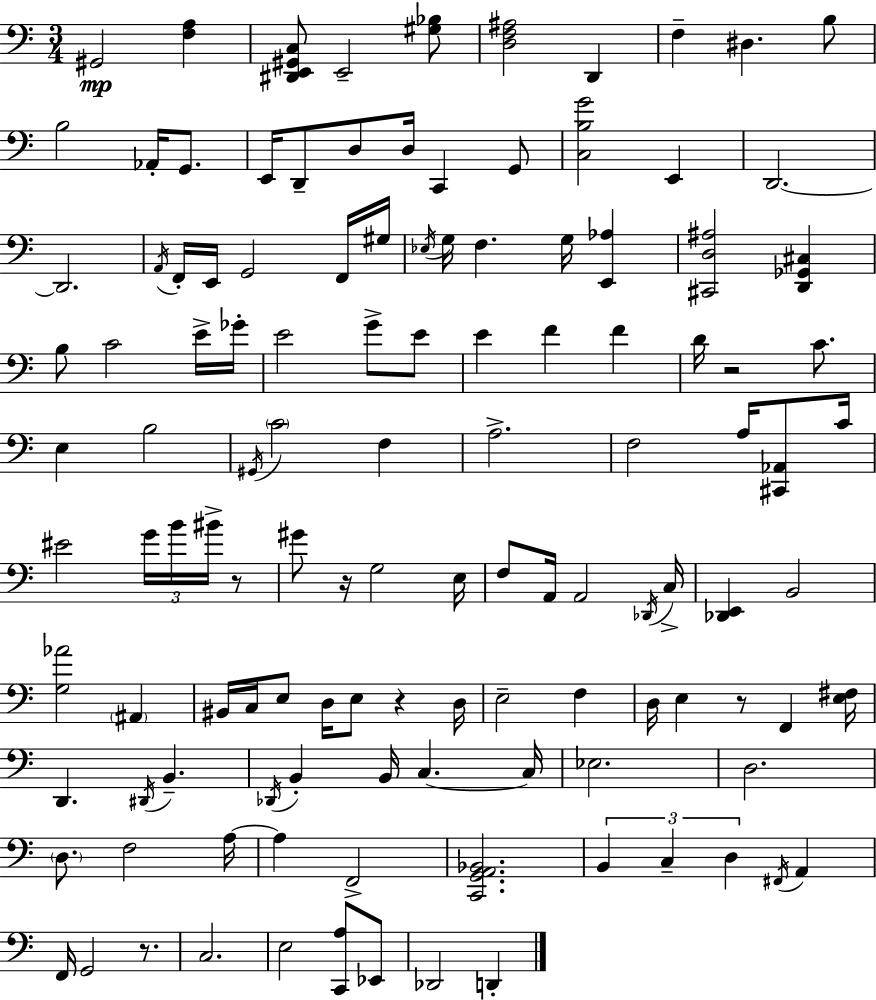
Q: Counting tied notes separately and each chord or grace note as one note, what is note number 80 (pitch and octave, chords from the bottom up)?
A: D3